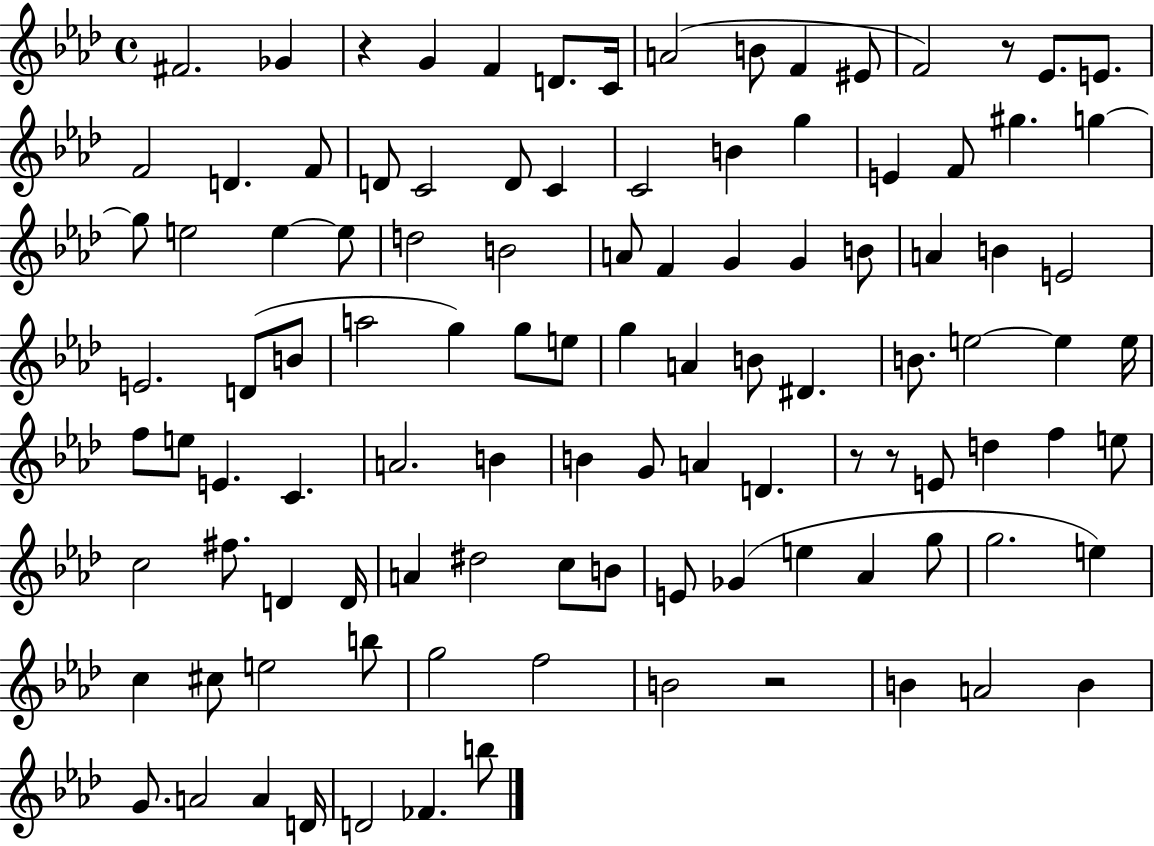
X:1
T:
M:C
L:1/8
K:Ab
^F6 _G2 | z2 G2 F2 =D3/2 C/2 | (=A4 =B F2 ^E | F4) z E3/2 =E3/2 |
F4 =D3 F | =D C4 =D C2 | C4 =B2 g2 | =E2 F ^g3 =g2- |
g =e4 =e2- =e | =d4 =B4 | =A F2 G2 G2 =B | =A2 =B2 =E4 |
=E6 (=D =B | =a4 g2) g =e | g2 =A2 =B ^D3 | =B3/2 =e4- =e2 =e/2 |
f =e =E3 C3 | =A6 =B2 | =B2 G =A2 =D3 | z z =E =d2 f2 =e |
c4 ^f3/2 =D2 =D/2 | =A2 ^d4 c =B | =E (_G2 =e2 A2 =g | g6 =e2) |
c2 ^c =e4 =b | g4 f4 | =B4 z4 | =B2 =A4 =B2 |
G3/2 =A4 =A2 =D/2 | =D4 _F3 =b |]